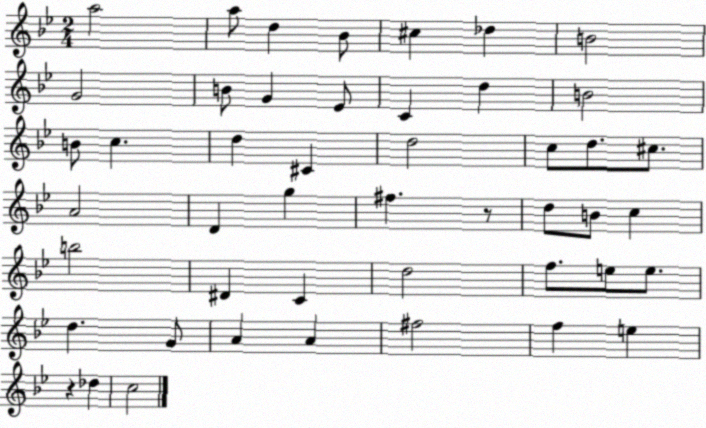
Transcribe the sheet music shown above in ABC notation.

X:1
T:
M:2/4
L:1/8
K:Bb
a4 | a d2 B | ^c2 _d2 | =B4 |
G4 | =B G2 E | C2 d2 | =B4 |
=B c3 | d2 ^C2 | d4 | c d3/2 ^c3/2 |
A4 | D2 g2 | ^f3 z | d =B c2 |
=b4 | ^D2 C2 | d4 | f3/2 =e =e3/2 |
d3 G | A2 A2 | ^f4 | f2 =e2 |
z2 _d2 | c4 |]